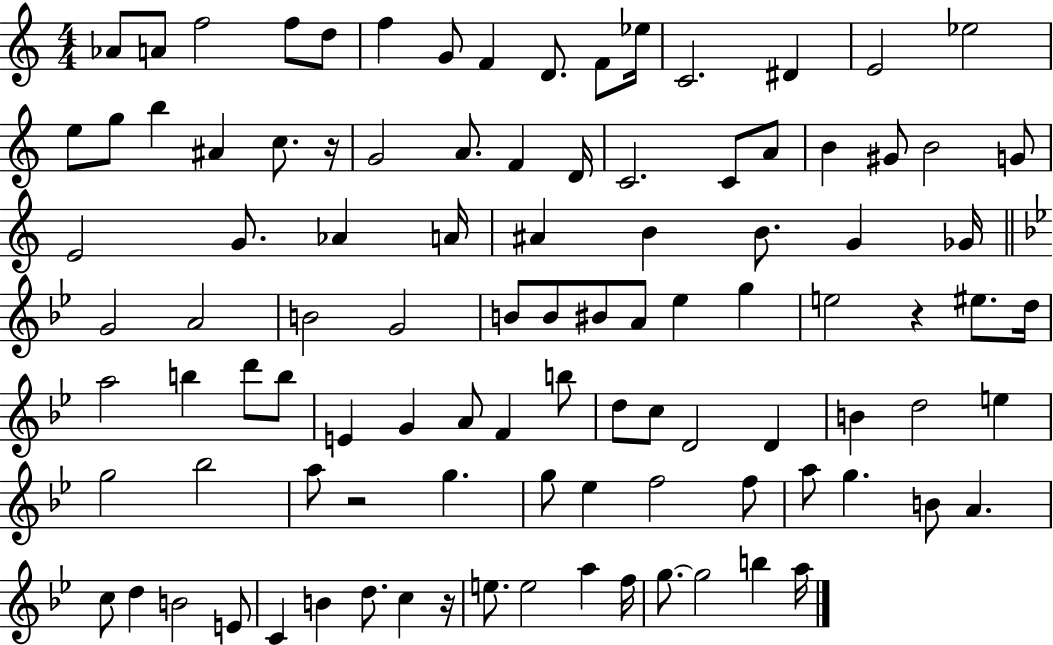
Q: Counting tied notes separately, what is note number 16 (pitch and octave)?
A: E5